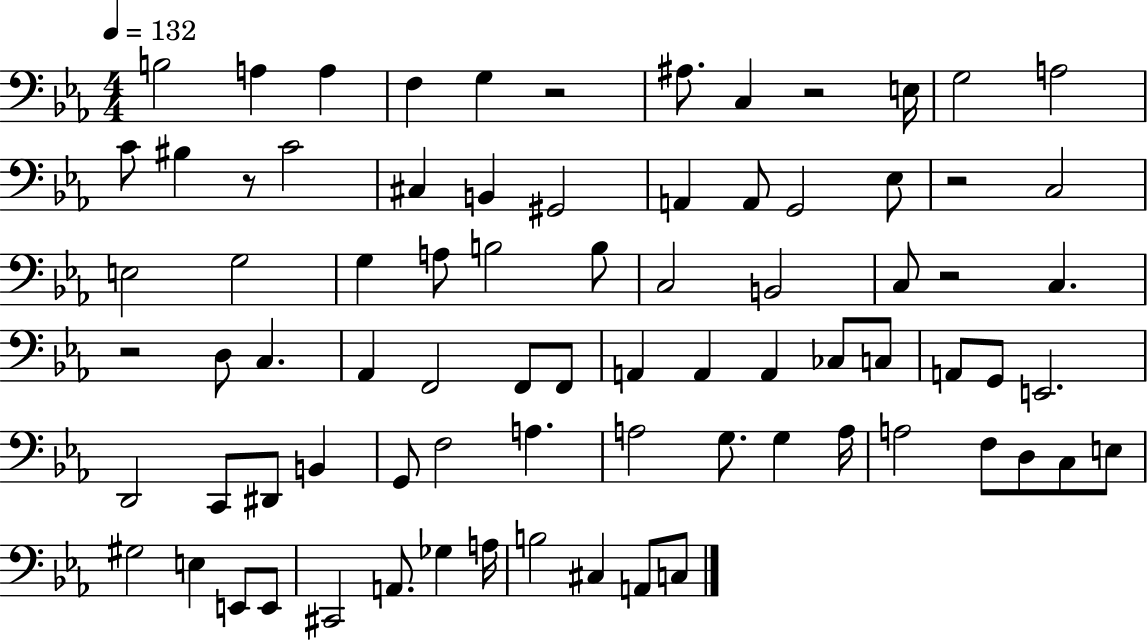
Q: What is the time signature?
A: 4/4